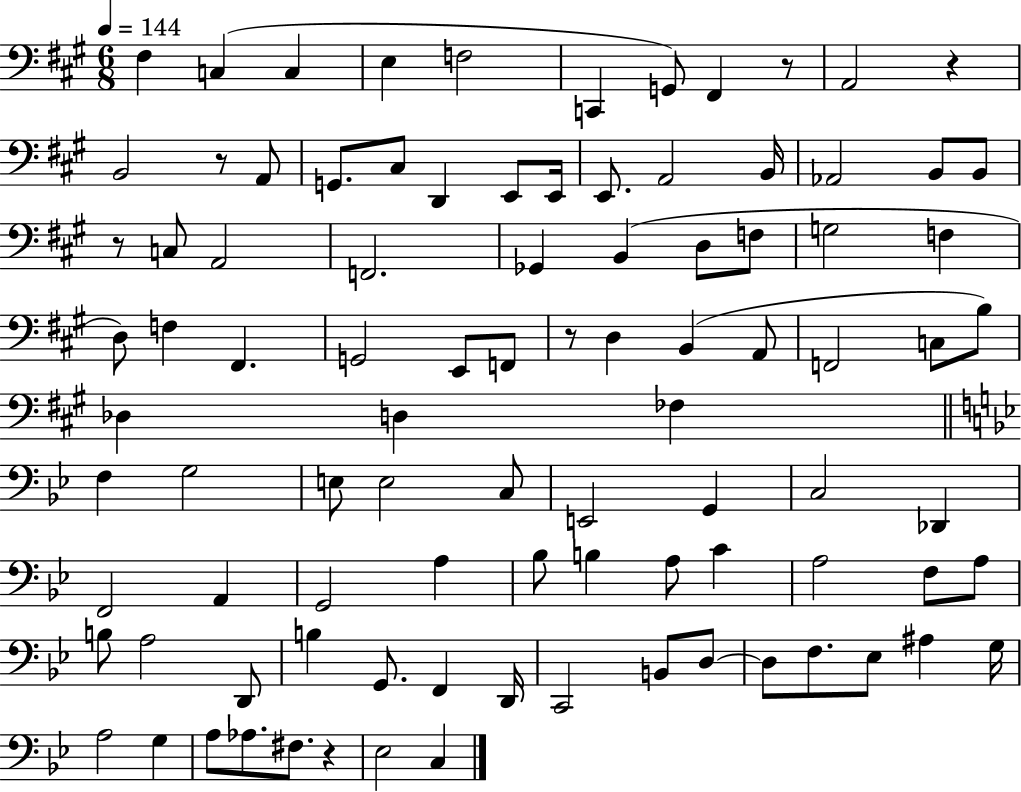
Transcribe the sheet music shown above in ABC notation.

X:1
T:
M:6/8
L:1/8
Q:1/4=144
K:A clef=bass
F,2 (=C,2 =C,2 | E,2 =F,4 | =C,,2 =G,,) F,,2 z | A,,4 z2 |
B,,4 z A,, | =G,,3/2 C, D,,2 E,, E,,/2 | E,,3/2 A,,4 B,,/2 | _A,,4 B,, B,, |
z =C, A,,4 | =F,,6 | _G,,2 (B,,2 D, =F, | =G,4 =F,2 |
D,) =F,2 ^F,,3 | =G,,4 E,, =F,, | z D,2 (B,,2 A,, | =F,,4 =C, B,) |
_D,2 =D,2 _F,2 ||
K:Bb clef=bass
F,2 G,4 | =E, =E,4 C, | =E,,4 G,,2 | C,4 _D,,2 |
F,,4 A,,2 | G,,4 A,2 | B, =B,2 A, C2 | A,4 F, A, |
=B, A,4 D,, | =B,2 G,,3/2 F,,2 D,,/2 | C,,4 =B,, D,- | D, F,3/2 E, ^A,2 G,/2 |
A,4 G,2 | A, _A,3/2 ^F,3/2 z2 | E,4 C,2 |]